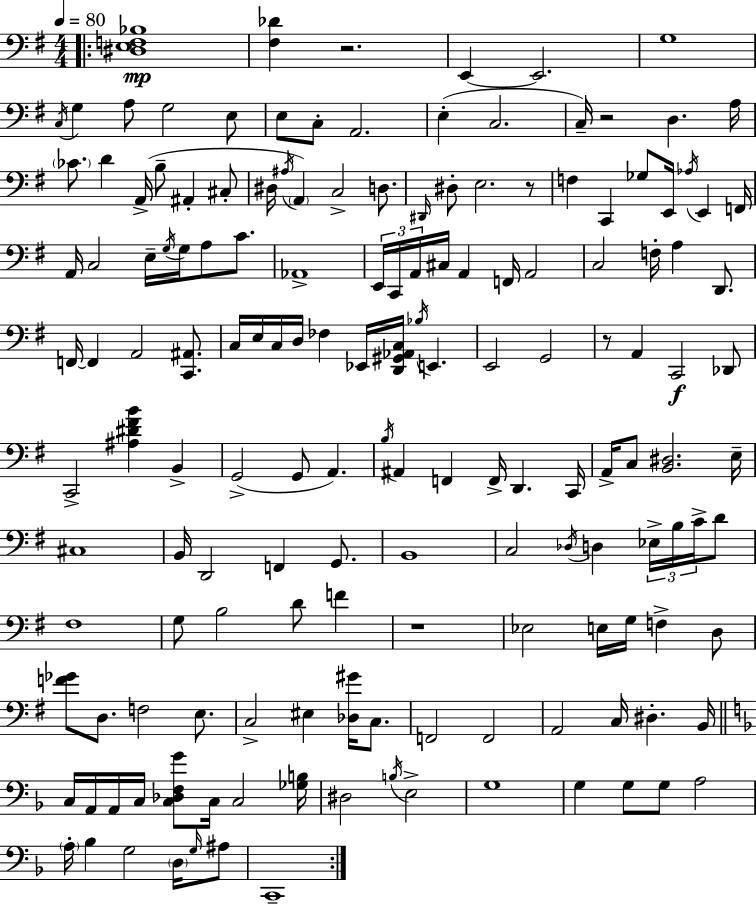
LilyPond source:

{
  \clef bass
  \numericTimeSignature
  \time 4/4
  \key g \major
  \tempo 4 = 80
  \repeat volta 2 { \bar ".|:" <dis e f bes>1\mp | <fis des'>4 r2. | e,4~ e,2. | g1 | \break \acciaccatura { c16 } g4 a8 g2 e8 | e8 c8-. a,2. | e4-.( c2. | c16--) r2 d4. a16 | \break \parenthesize ces'8. d'4 a,16->( b8-- ais,4-. cis8-. | dis16 \acciaccatura { ais16 }) \parenthesize a,4 c2-> d8. | \grace { dis,16 } dis8-. e2. r8 | f4 c,4 ges8 e,16 \acciaccatura { aes16 } e,4 f,16 | \break a,16 c2 e16-- \acciaccatura { g16 } g16 a8 c'8. | aes,1-> | \tuplet 3/2 { e,16 c,16 a,16 } cis16 a,4 f,16 a,2 | c2 f16-. a4 d,8. | \break f,16~ f,4 a,2 <c, ais,>8. | c16 e16 c16 d16 fes4 ees,16 <d, gis, aes, c>16 \acciaccatura { bes16 } e,4. | e,2 g,2 | r8 a,4 c,2\f des,8 | \break c,2-> <ais dis' fis' b'>4 b,4-> | g,2->( g,8 a,4.) | \acciaccatura { b16 } ais,4 f,4 f,16-> d,4. c,16 | a,16-> c8 <b, dis>2. e16-- | \break cis1 | b,16 d,2 f,4 g,8. | b,1 | c2 \acciaccatura { des16 } d4 \tuplet 3/2 { ees16-> b16 c'16-> } d'8 | \break fis1 | g8 b2 d'8 f'4 | r1 | ees2 e16 g16 f4-> d8 | \break <f' ges'>8 d8. f2 e8. | c2-> eis4 <des gis'>16 c8. | f,2 f,2 | a,2 c16 dis4.-. b,16 | \break \bar "||" \break \key f \major c16 a,16 a,16 c16 <c des f g'>8 c16 c2 <ges b>16 | dis2 \acciaccatura { b16 } e2-> | g1 | g4 g8 g8 a2 | \break \parenthesize a16-. bes4 g2 \parenthesize d16 \grace { g16 } ais8 | c,1-- | }
}